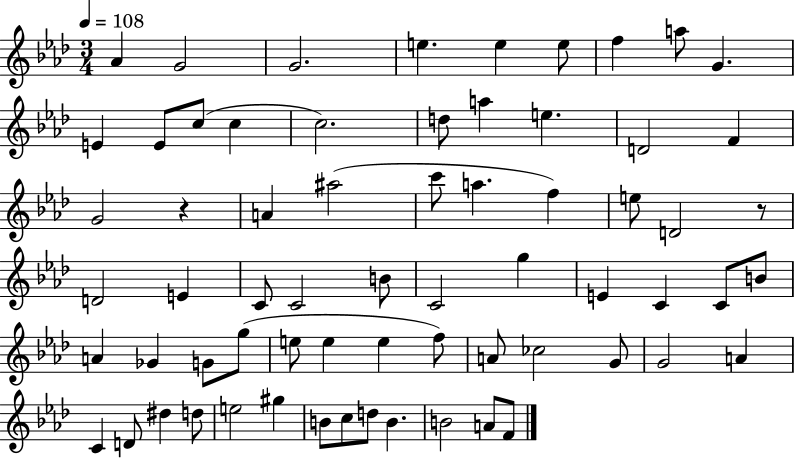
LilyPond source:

{
  \clef treble
  \numericTimeSignature
  \time 3/4
  \key aes \major
  \tempo 4 = 108
  aes'4 g'2 | g'2. | e''4. e''4 e''8 | f''4 a''8 g'4. | \break e'4 e'8 c''8( c''4 | c''2.) | d''8 a''4 e''4. | d'2 f'4 | \break g'2 r4 | a'4 ais''2( | c'''8 a''4. f''4) | e''8 d'2 r8 | \break d'2 e'4 | c'8 c'2 b'8 | c'2 g''4 | e'4 c'4 c'8 b'8 | \break a'4 ges'4 g'8 g''8( | e''8 e''4 e''4 f''8) | a'8 ces''2 g'8 | g'2 a'4 | \break c'4 d'8 dis''4 d''8 | e''2 gis''4 | b'8 c''8 d''8 b'4. | b'2 a'8 f'8 | \break \bar "|."
}